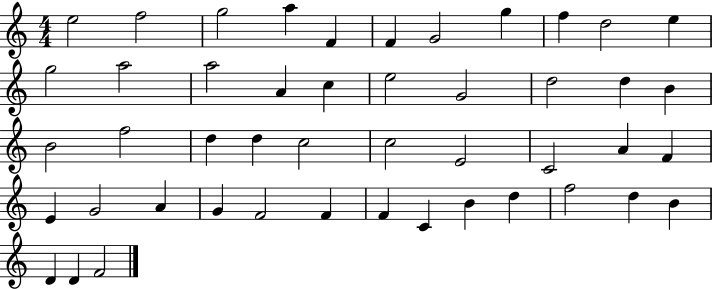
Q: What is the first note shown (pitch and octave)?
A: E5